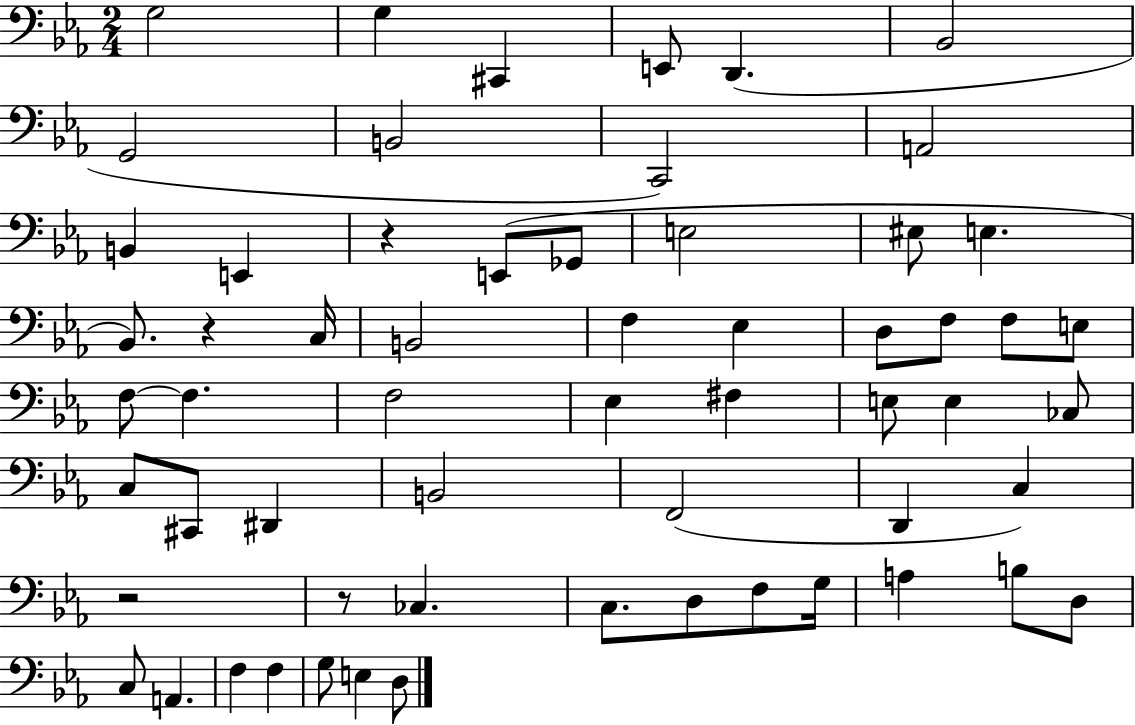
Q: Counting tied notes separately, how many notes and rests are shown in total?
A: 60